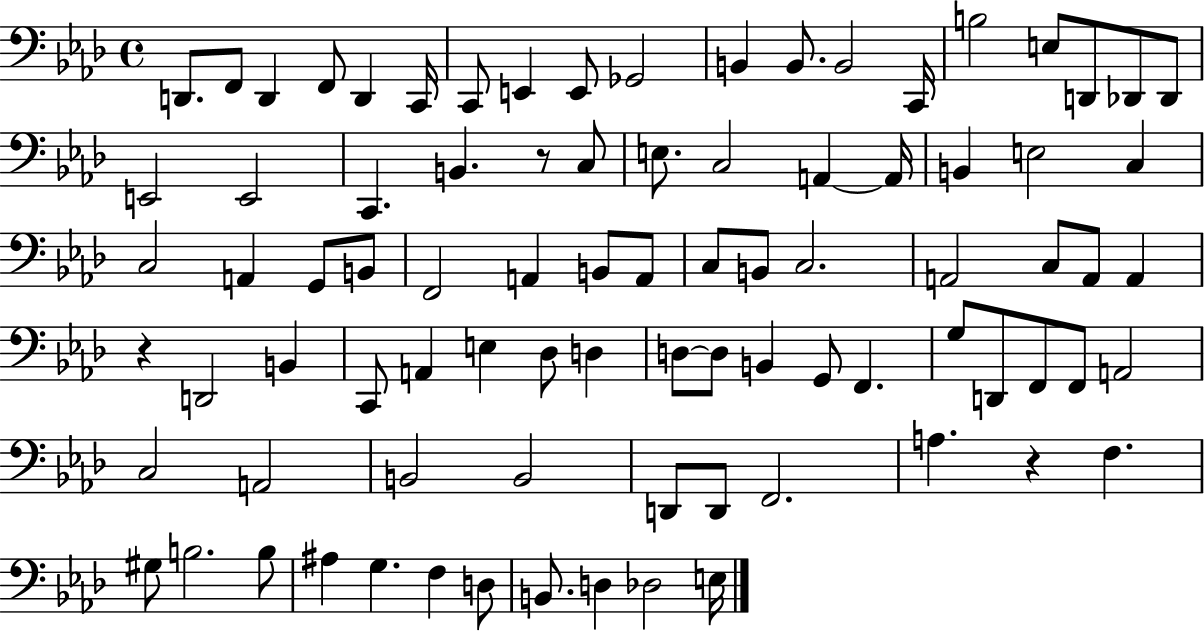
X:1
T:
M:C
L:1/8
K:Ab clef=bass
=D,,3/2 F,, =D,,2 F,, =D,,2 C,,/2 | C,, =E,,2 =E,, _G,,4 | =B,,2 =B,,3/2 =B,,4 C,,/2 | =B,4 =E, =D,, _D,, _D,, |
=E,,4 =E,,4 | C,,3 =B,,3 z C, | =E,3/2 C,4 =A,,2- =A,,/2 | =B,,2 =E,4 C,2 |
C,4 =A,,2 G,, =B,, | F,,4 =A,,2 =B,, =A,, | C, =B,, C,6 | =A,,4 C, =A,, =A,,2 |
z2 =D,,4 =B,,2 | C,, =A,,2 =E,2 D, =D,2 | =D,- =D, =B,,2 G,, F,,3 | G, =D,, F,, F,, =A,,4 |
C,4 =A,,4 | =B,,4 =B,,4 | =D,, =D,, F,,6 | =A,3 z2 F,3 |
^G, =B,6 =B, | ^A,2 G,3 F,2 =D, | =B,,3/2 =D,2 _D,4 =E,/2 |]